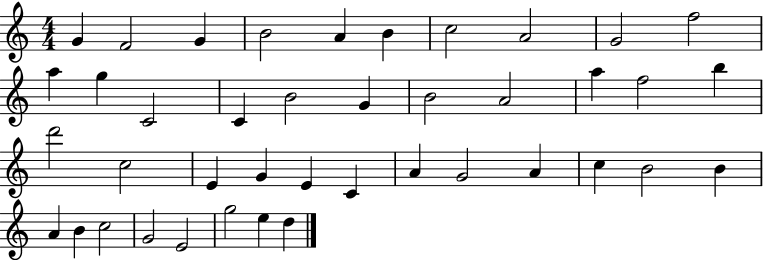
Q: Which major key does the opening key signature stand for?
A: C major